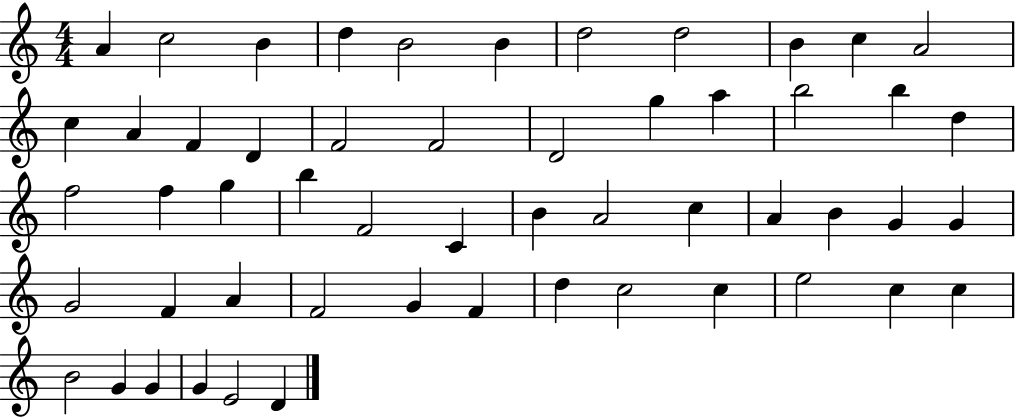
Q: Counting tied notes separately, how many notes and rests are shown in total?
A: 54